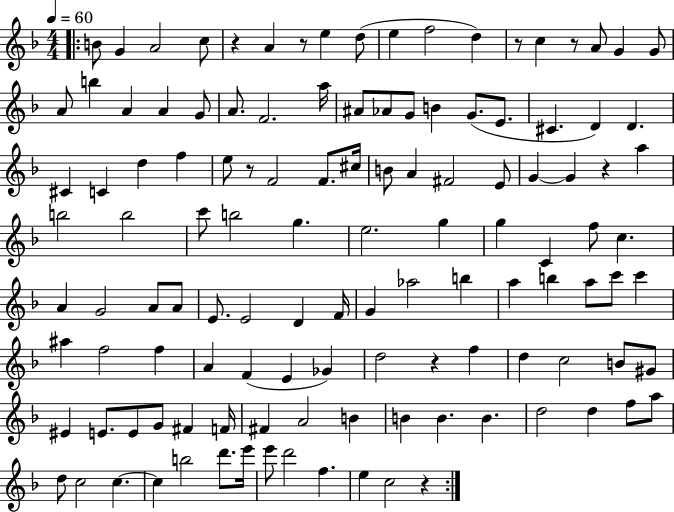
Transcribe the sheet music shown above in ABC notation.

X:1
T:
M:4/4
L:1/8
Q:1/4=60
K:F
|: =B G2 A4 c | z2 A2 z e2 (d | e2 f4 d2) | z c2 z A G2 G |
A =b2 A2 A2 G | A3/2 F6 a/2 | ^A _A G =B2 (G3/2 E3/2 | ^C3 D2) D3 |
^C2 =C2 d2 f2 | e z F4 F3/2 ^c/2 | =B A2 ^F4 E | G2- G2 z2 a2 |
=b4 =b4 | c' =b4 g3 | e6 g2 | g2 C2 f c3 |
A2 G4 A A | E3/2 E4 D2 F/2 | G2 _a4 =b2 | a2 =b2 a c' c'2 |
^a2 f4 f2 | A2 (F2 E2 _G2) | d4 z2 f2 | d2 c4 =B ^G |
^E2 =E3/2 =E G ^F2 =F/2 | ^F2 A4 =B2 | =B2 =B3 =B3 | d4 d2 f a |
d c4 c3- | c2 =b4 d'3/2 e'/2 | e' d'4 f3 | e2 c4 z2 :|